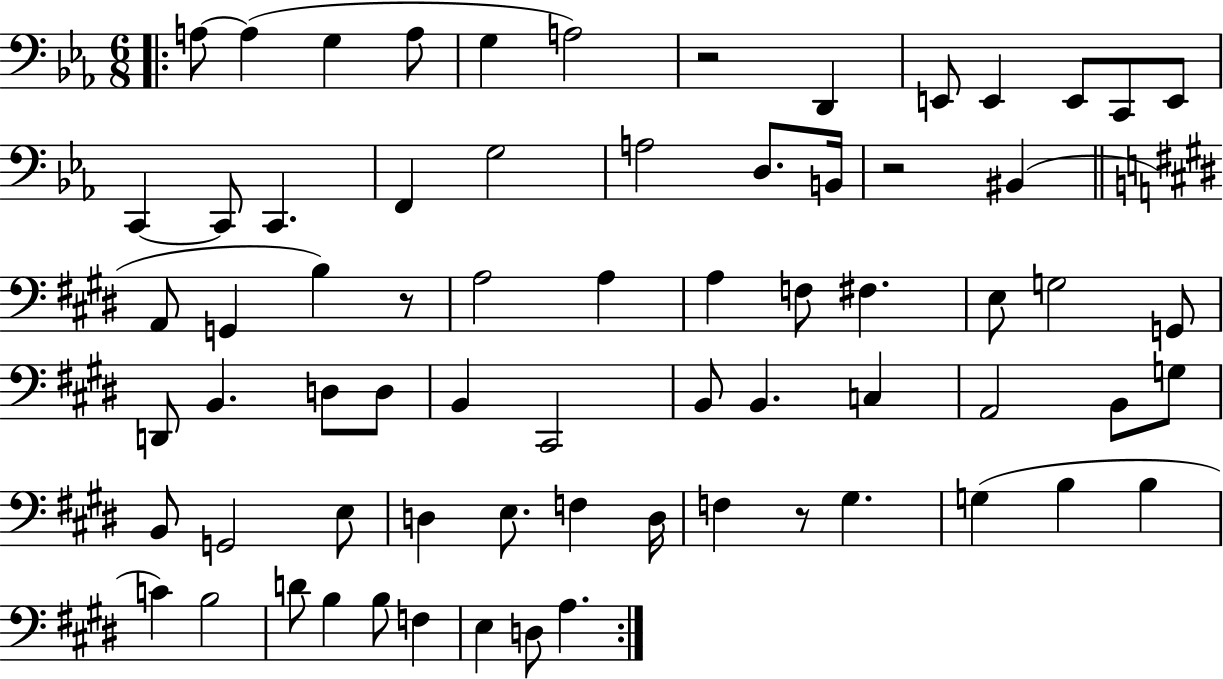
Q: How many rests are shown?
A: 4